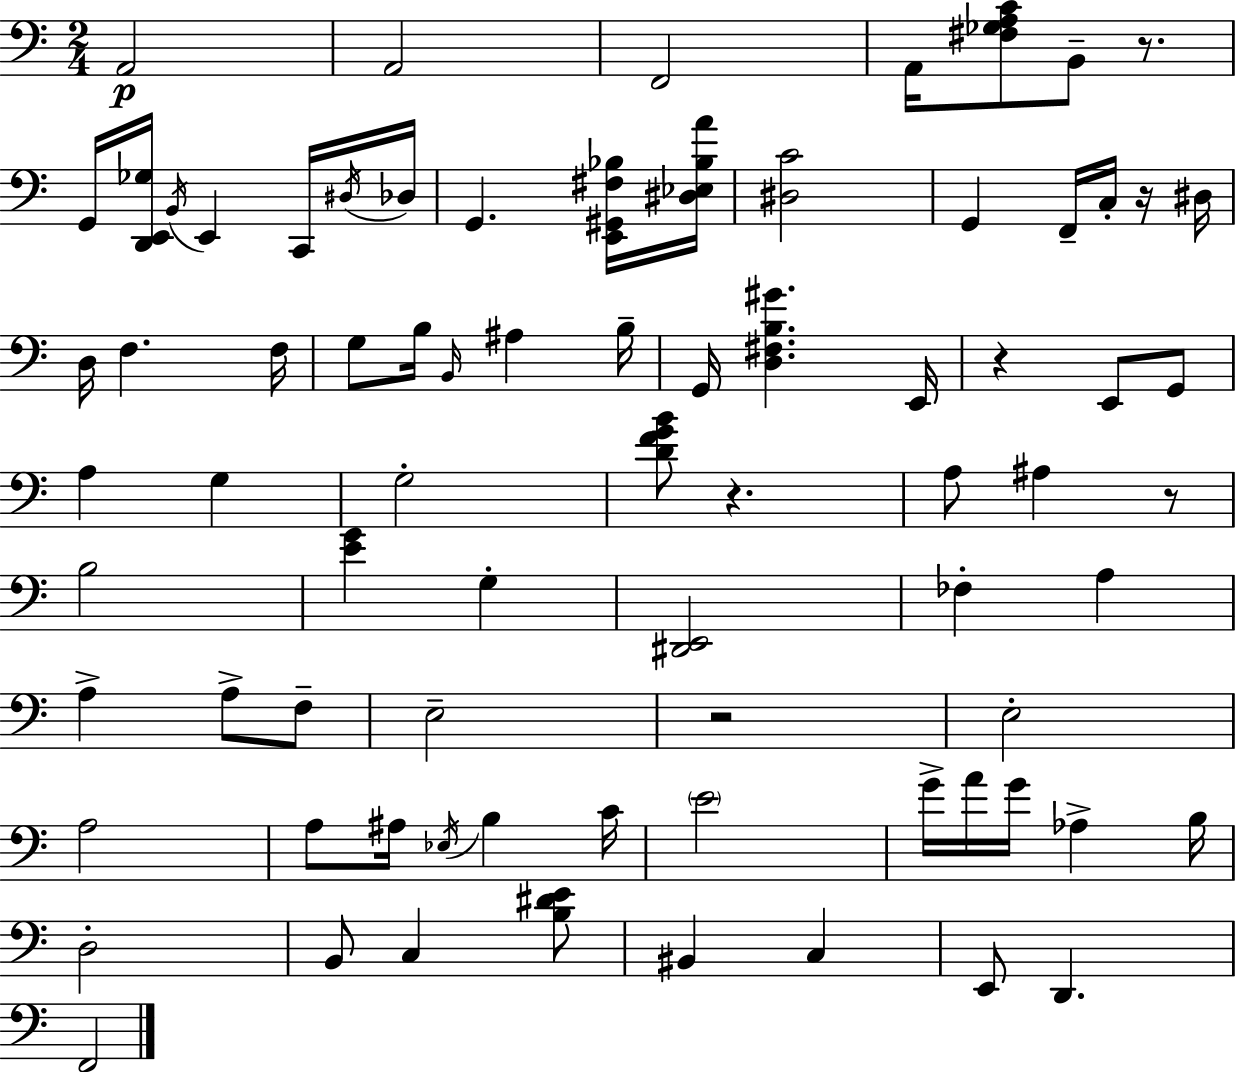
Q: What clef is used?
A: bass